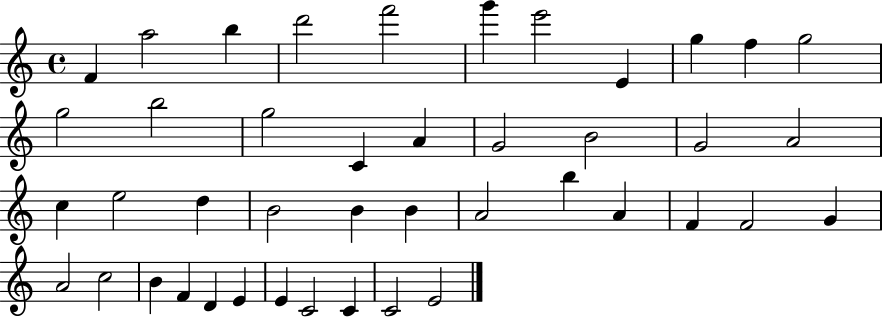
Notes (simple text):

F4/q A5/h B5/q D6/h F6/h G6/q E6/h E4/q G5/q F5/q G5/h G5/h B5/h G5/h C4/q A4/q G4/h B4/h G4/h A4/h C5/q E5/h D5/q B4/h B4/q B4/q A4/h B5/q A4/q F4/q F4/h G4/q A4/h C5/h B4/q F4/q D4/q E4/q E4/q C4/h C4/q C4/h E4/h